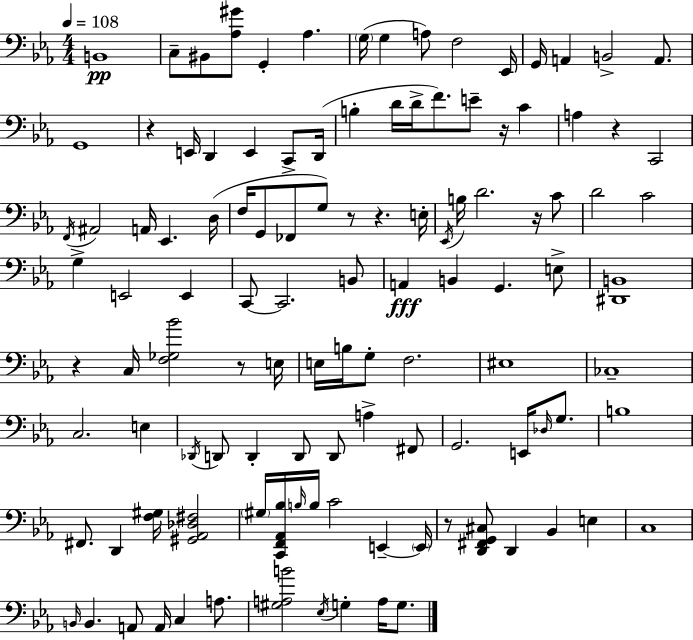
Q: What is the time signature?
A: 4/4